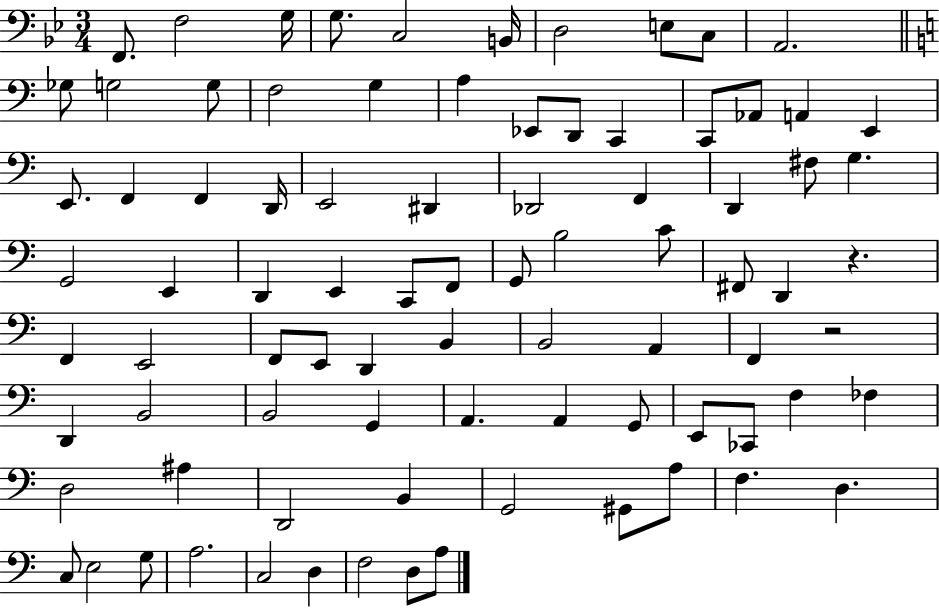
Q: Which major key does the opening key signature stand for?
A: Bb major